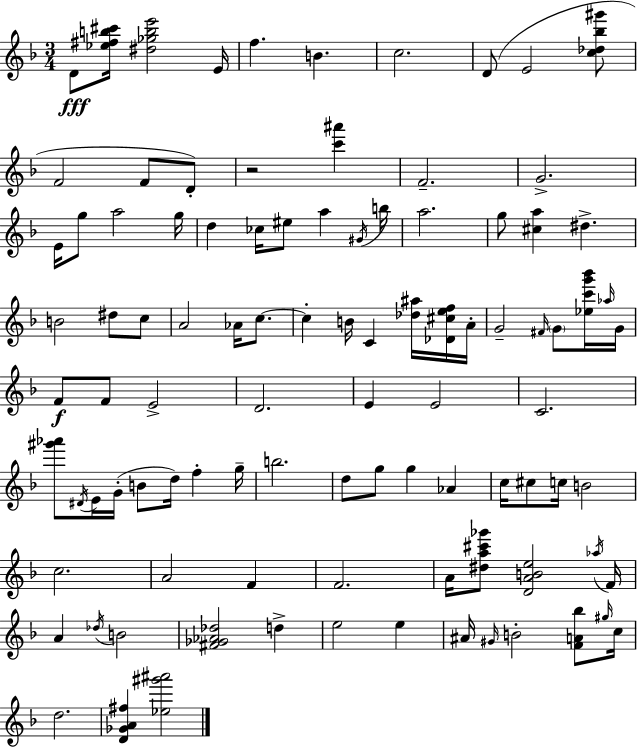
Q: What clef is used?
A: treble